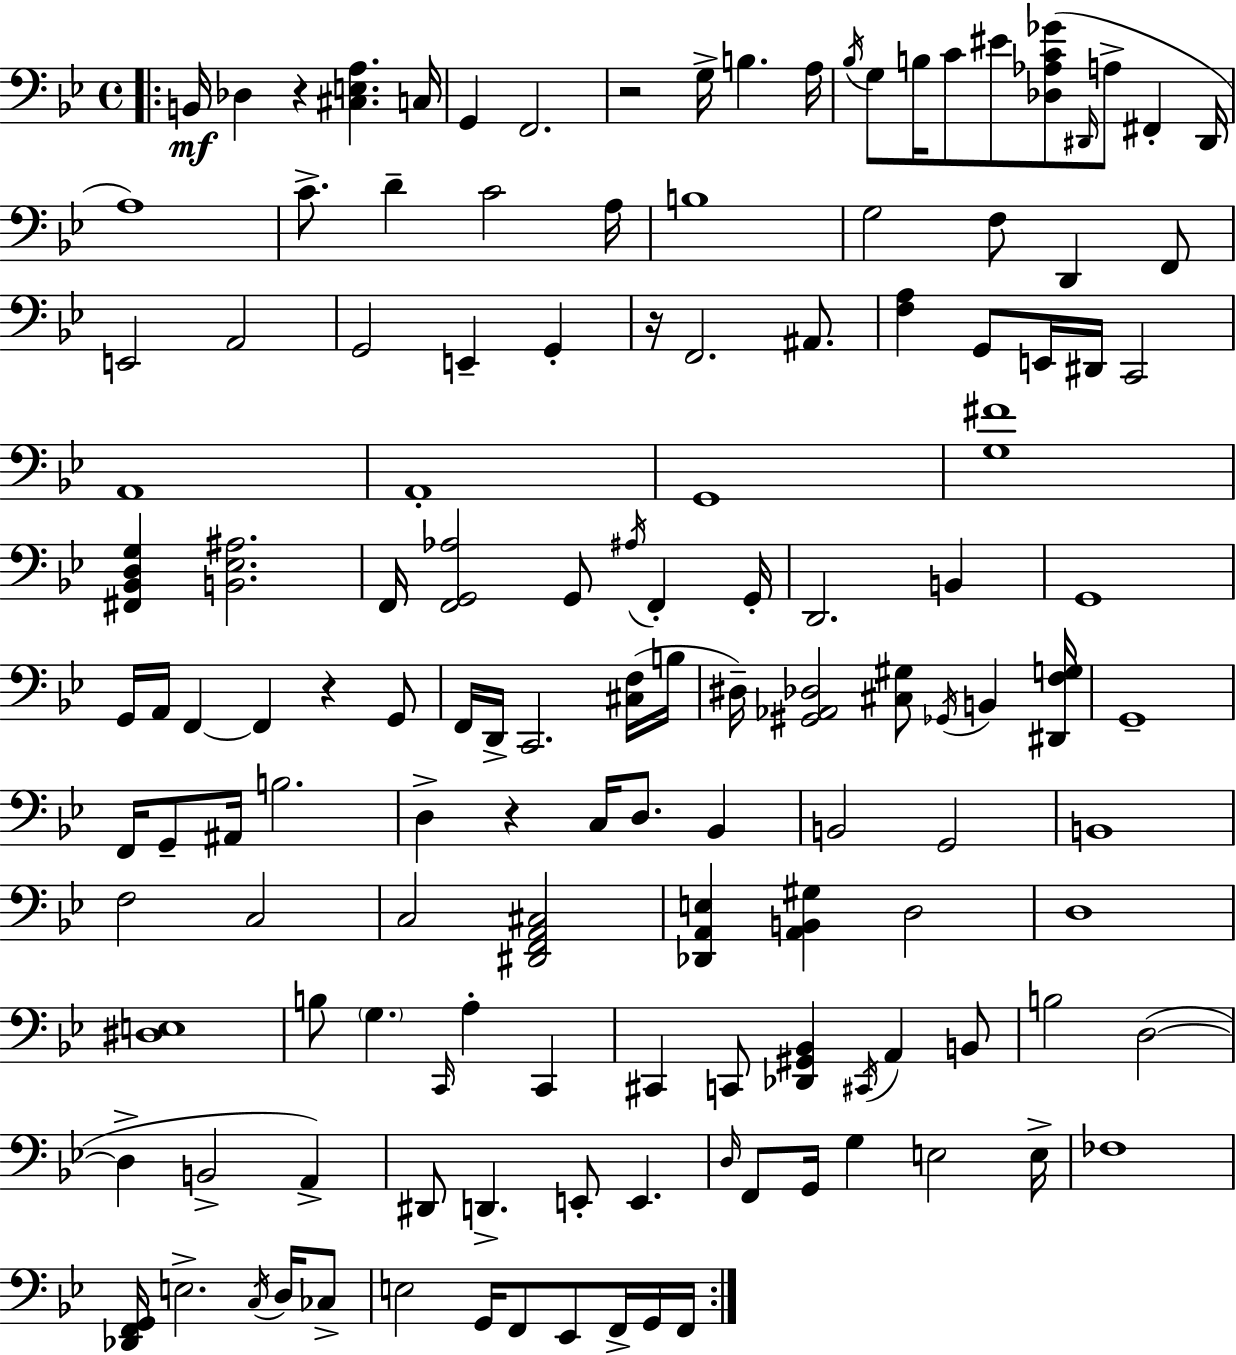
{
  \clef bass
  \time 4/4
  \defaultTimeSignature
  \key g \minor
  \repeat volta 2 { \bar ".|:" b,16\mf des4 r4 <cis e a>4. c16 | g,4 f,2. | r2 g16-> b4. a16 | \acciaccatura { bes16 } g8 b16 c'8 eis'8 <des aes c' ges'>8( \grace { dis,16 } a8-> fis,4-. dis,16 | \break a1) | c'8.-> d'4-- c'2 a16 | b1 | g2 f8 d,4 f,8 | \break e,2 a,2 | g,2 e,4-- g,4-. | r16 f,2. ais,8. | <f a>4 g,8 e,16 dis,16 c,2 | \break a,1 | a,1-. | g,1 | <g fis'>1 | \break <fis, bes, d g>4 <b, ees ais>2. | f,16 <f, g, aes>2 g,8 \acciaccatura { ais16 } f,4-. g,16-. | d,2. b,4 | g,1 | \break g,16 a,16 f,4~ f,4 r4 g,8 | f,16 d,16-> c,2. <cis f>16( b16 | dis16--) <gis, aes, des>2 <cis gis>8 \acciaccatura { ges,16 } b,4 <dis, f g>16 | g,1-- | \break f,16 g,8-- ais,16 b2. | d4-> r4 c16 d8. bes,4 | b,2 g,2 | b,1 | \break f2 c2 | c2 <dis, f, a, cis>2 | <des, a, e>4 <a, b, gis>4 d2 | d1 | \break <dis e>1 | b8 \parenthesize g4. \grace { c,16 } a4-. c,4 | cis,4 c,8 <des, gis, bes,>4 \acciaccatura { cis,16 } a,4 b,8 | b2 d2~( | \break d4-> b,2-> a,4->) | dis,8 d,4.-> e,8-. e,4. | \grace { d16 } f,8 g,16 g4 e2 e16-> | fes1 | \break <des, f, g,>16 e2.-> \acciaccatura { c16 } d16 ces8-> | e2 g,16 f,8 ees,8 f,16-> g,16 f,16 | }
}